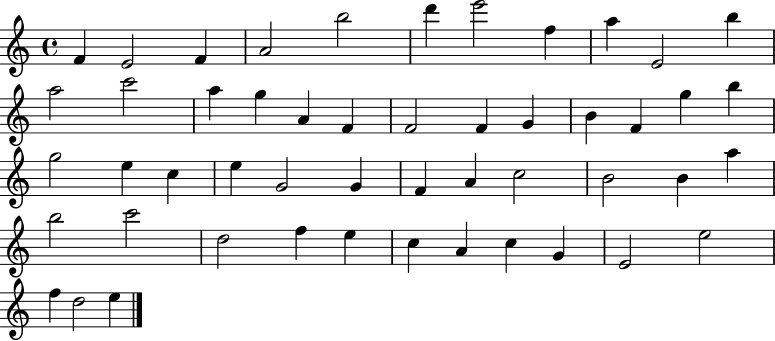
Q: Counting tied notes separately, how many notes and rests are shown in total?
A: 50